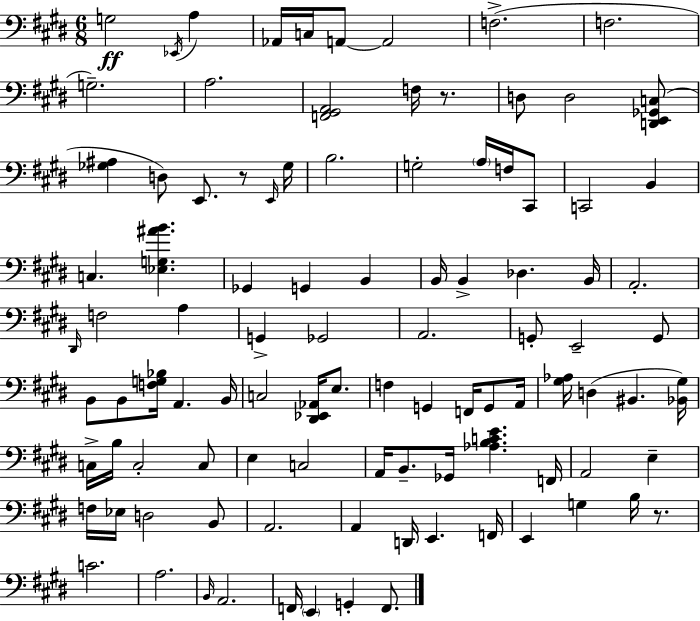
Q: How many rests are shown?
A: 3